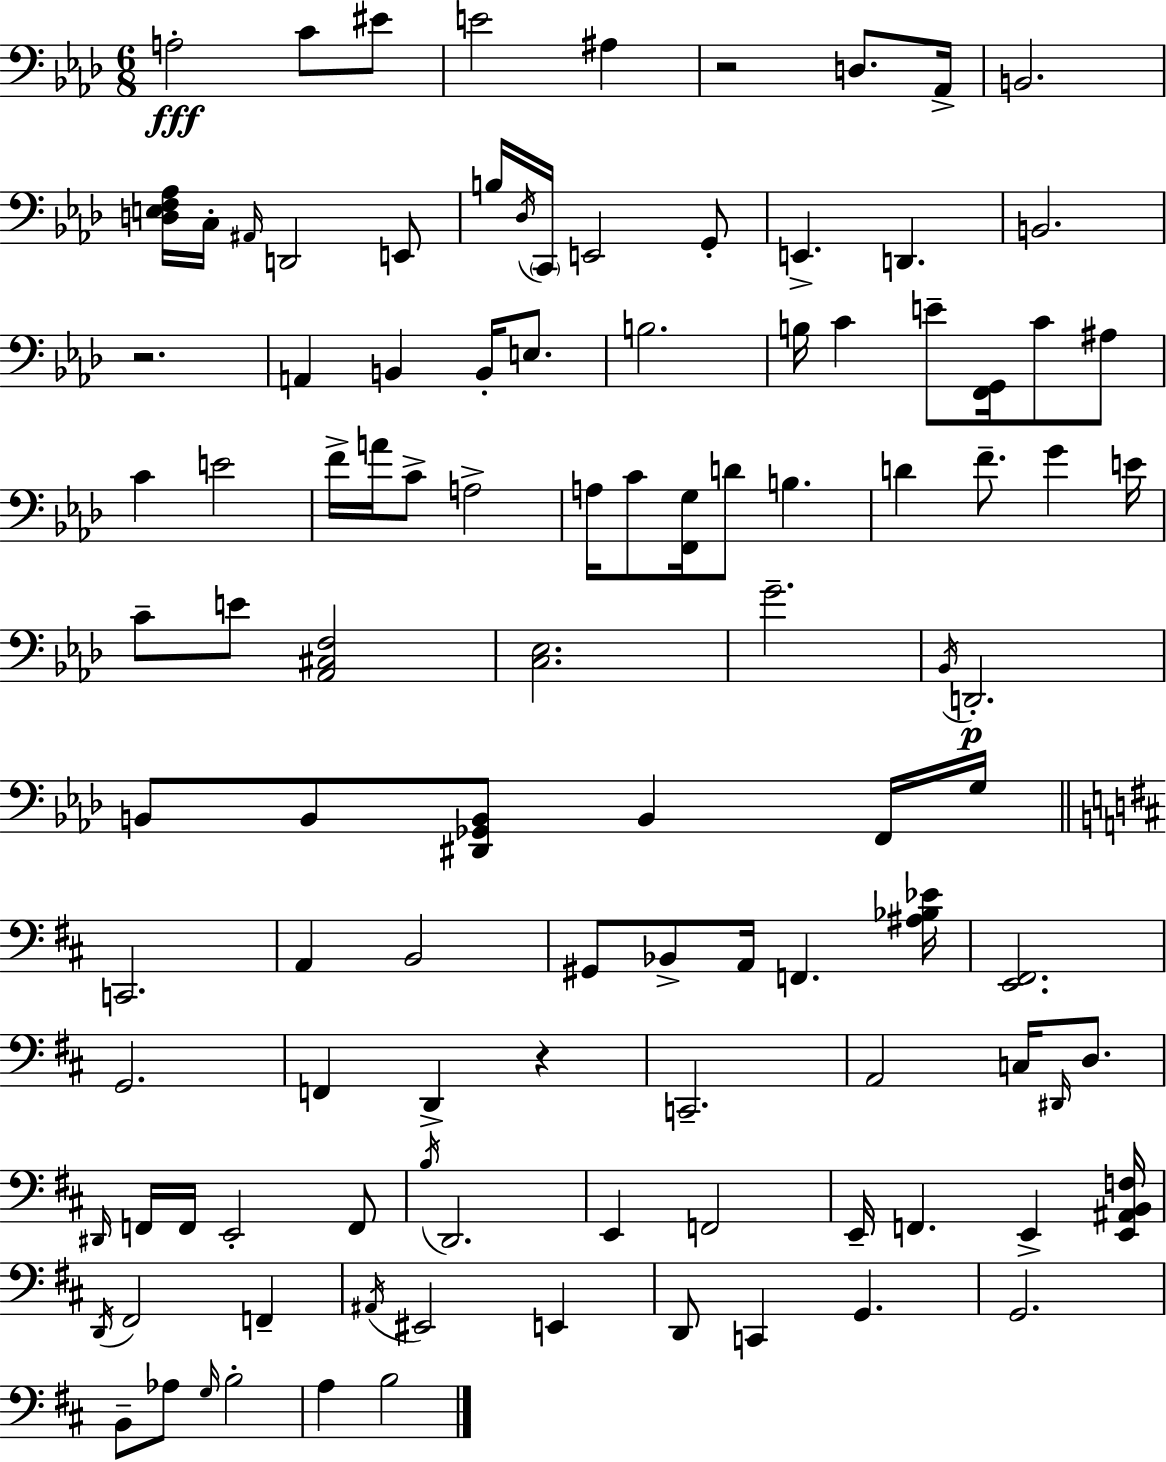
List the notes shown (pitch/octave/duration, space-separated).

A3/h C4/e E#4/e E4/h A#3/q R/h D3/e. Ab2/s B2/h. [D3,E3,F3,Ab3]/s C3/s {A#2/s} D2/h E2/e B3/s {Db3/s} C2/s E2/h G2/e E2/q. D2/q. B2/h. R/h. A2/q B2/q B2/s E3/e. B3/h. B3/s C4/q E4/e [F2,G2]/s C4/e A#3/e C4/q E4/h F4/s A4/s C4/e A3/h A3/s C4/e [F2,G3]/s D4/e B3/q. D4/q F4/e. G4/q E4/s C4/e E4/e [Ab2,C#3,F3]/h [C3,Eb3]/h. G4/h. {Bb2/s} D2/h. B2/e B2/e [D#2,Gb2,B2]/e B2/q F2/s G3/s C2/h. A2/q B2/h G#2/e Bb2/e A2/s F2/q. [A#3,Bb3,Eb4]/s [E2,F#2]/h. G2/h. F2/q D2/q R/q C2/h. A2/h C3/s {D#2/s} D3/e. {D#2/s} F2/s F2/s E2/h F2/e {B3/s} D2/h. E2/q F2/h E2/s F2/q. E2/q [E2,A#2,B2,F3]/s {D2/s} F#2/h F2/q {A#2/s} E#2/h E2/q D2/e C2/q G2/q. G2/h. B2/e Ab3/e {G3/s} B3/h A3/q B3/h